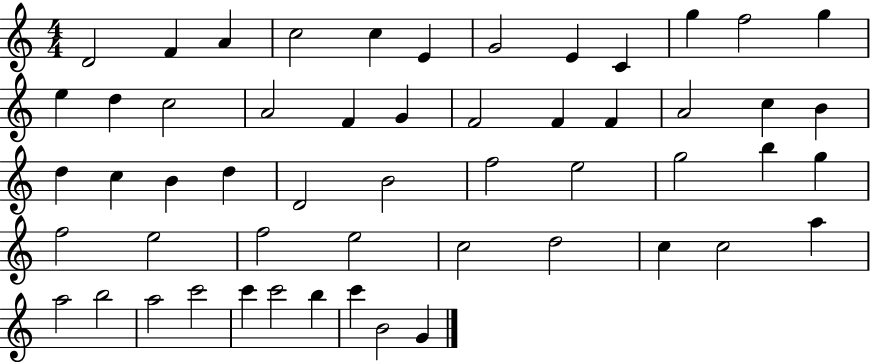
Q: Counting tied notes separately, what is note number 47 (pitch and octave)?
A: A5